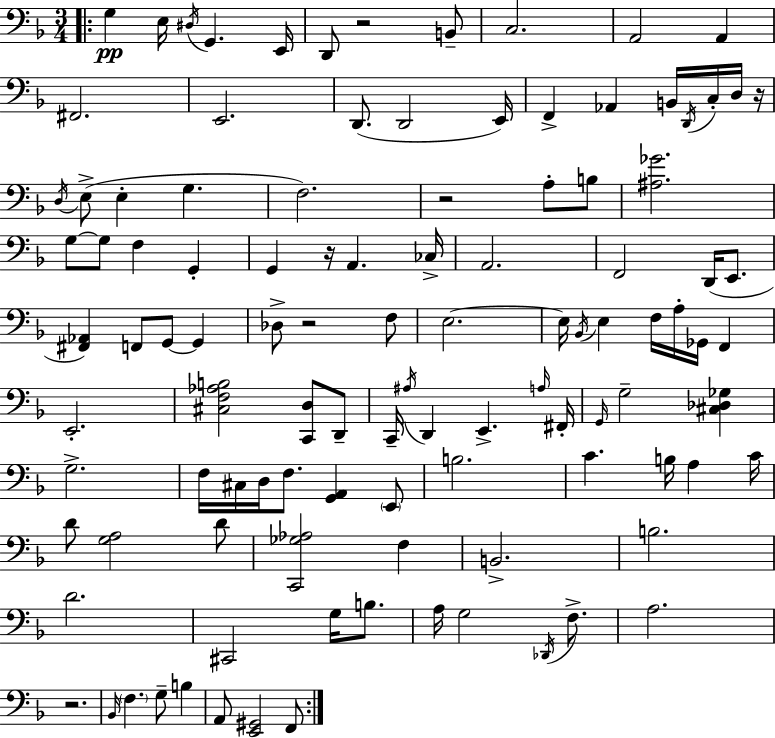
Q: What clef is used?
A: bass